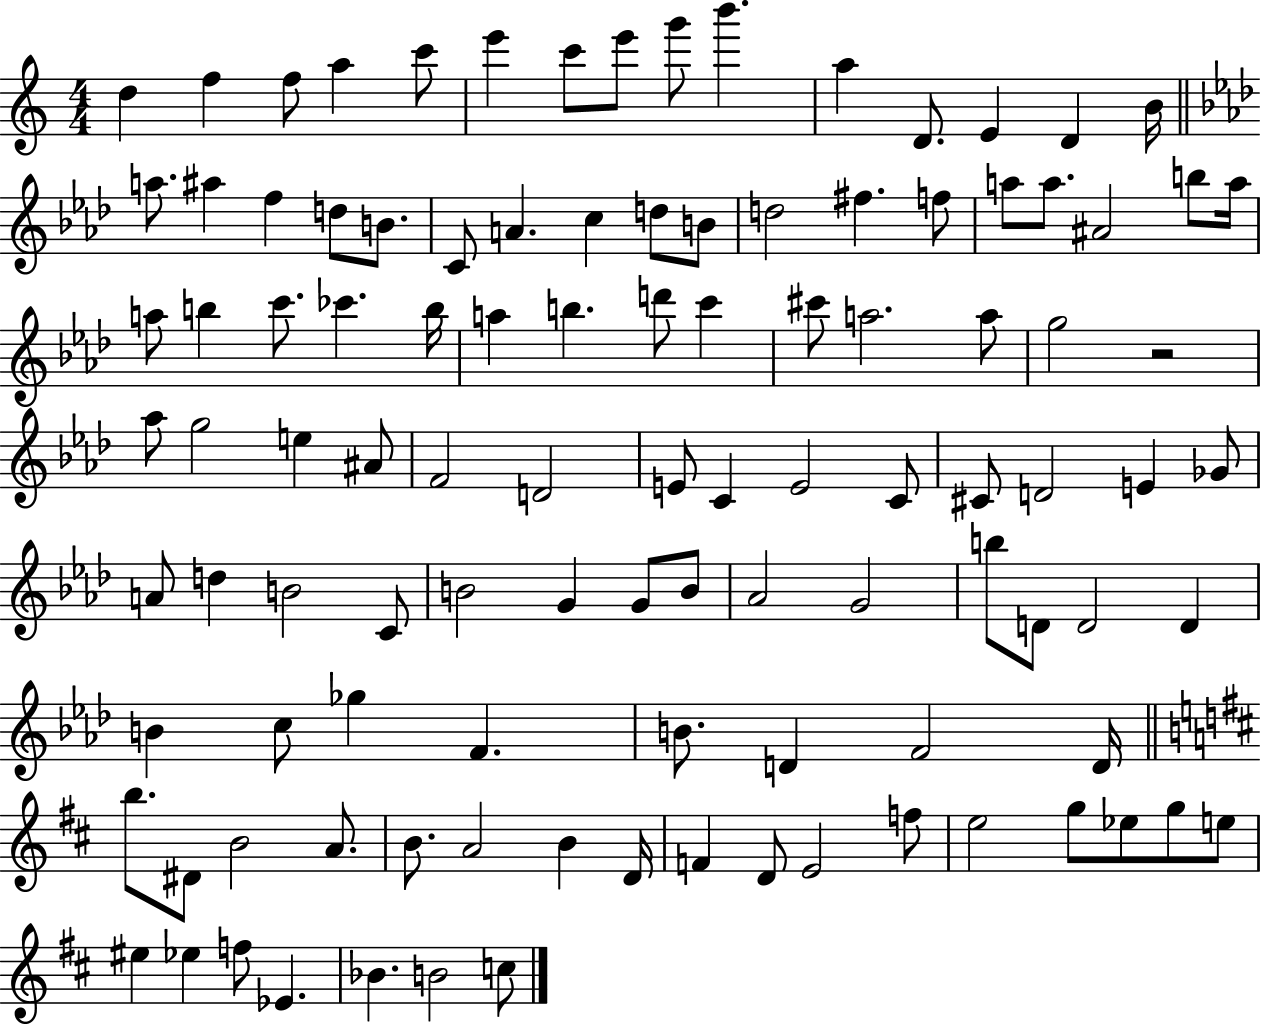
D5/q F5/q F5/e A5/q C6/e E6/q C6/e E6/e G6/e B6/q. A5/q D4/e. E4/q D4/q B4/s A5/e. A#5/q F5/q D5/e B4/e. C4/e A4/q. C5/q D5/e B4/e D5/h F#5/q. F5/e A5/e A5/e. A#4/h B5/e A5/s A5/e B5/q C6/e. Cb6/q. B5/s A5/q B5/q. D6/e C6/q C#6/e A5/h. A5/e G5/h R/h Ab5/e G5/h E5/q A#4/e F4/h D4/h E4/e C4/q E4/h C4/e C#4/e D4/h E4/q Gb4/e A4/e D5/q B4/h C4/e B4/h G4/q G4/e B4/e Ab4/h G4/h B5/e D4/e D4/h D4/q B4/q C5/e Gb5/q F4/q. B4/e. D4/q F4/h D4/s B5/e. D#4/e B4/h A4/e. B4/e. A4/h B4/q D4/s F4/q D4/e E4/h F5/e E5/h G5/e Eb5/e G5/e E5/e E#5/q Eb5/q F5/e Eb4/q. Bb4/q. B4/h C5/e